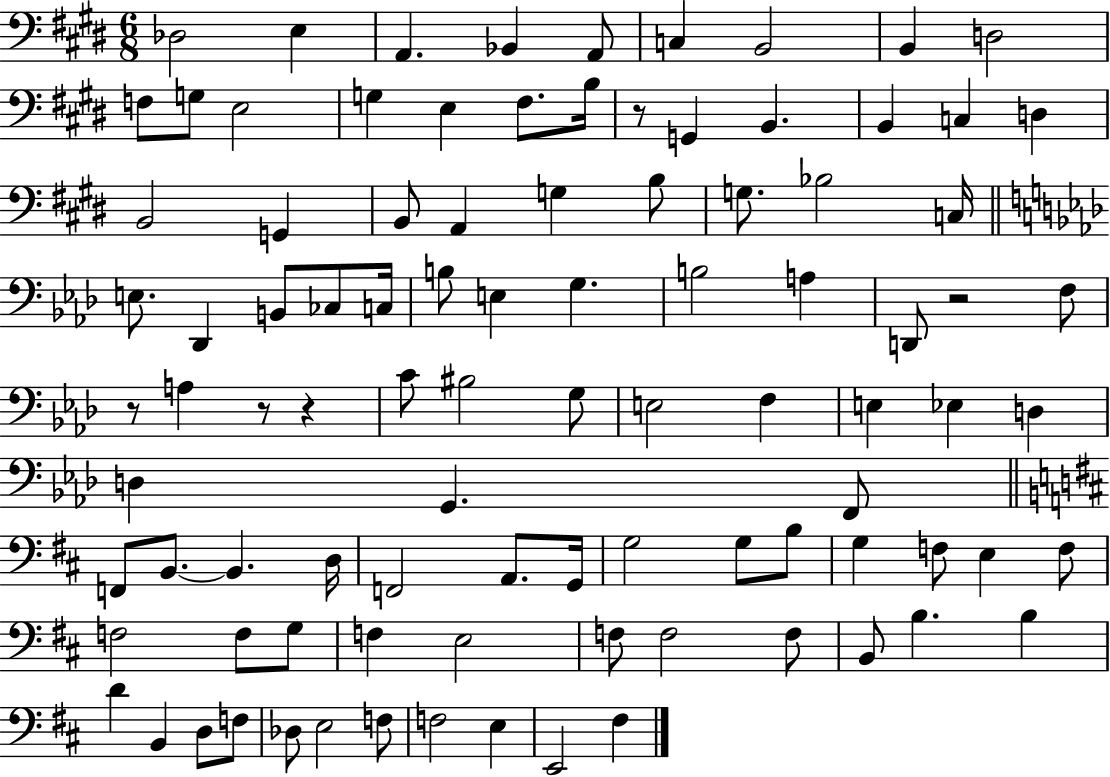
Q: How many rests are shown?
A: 5